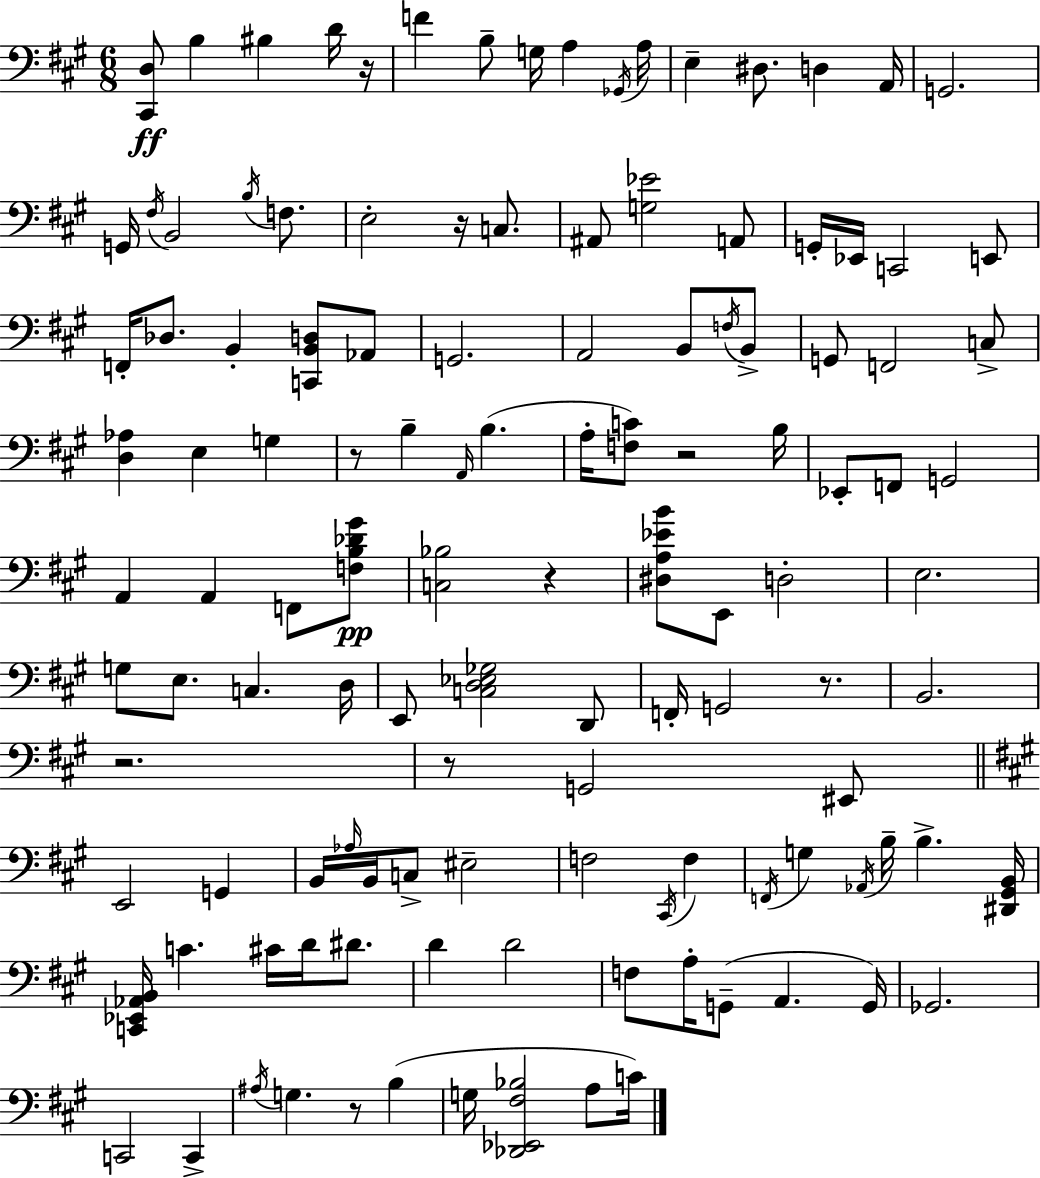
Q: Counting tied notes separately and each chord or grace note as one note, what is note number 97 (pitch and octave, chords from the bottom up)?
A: D4